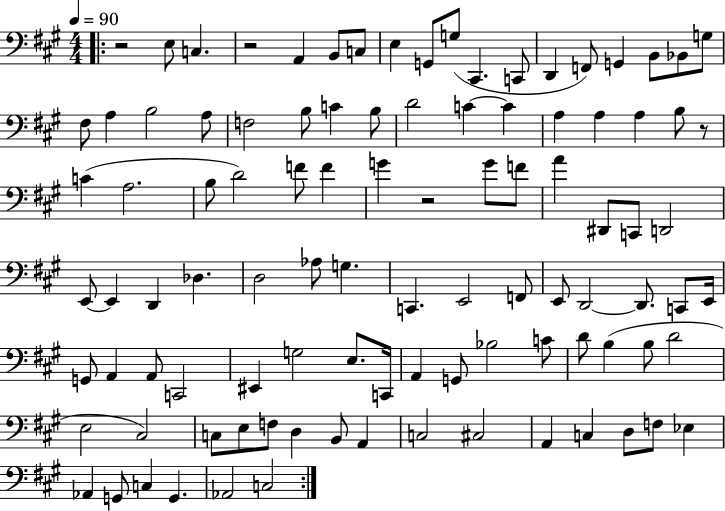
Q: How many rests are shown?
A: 4